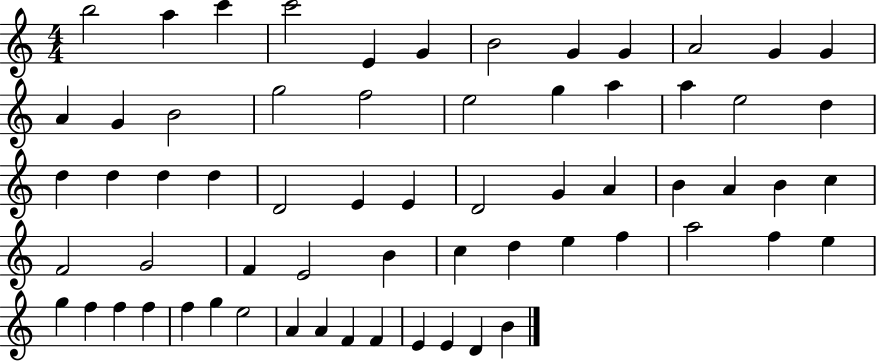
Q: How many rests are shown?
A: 0